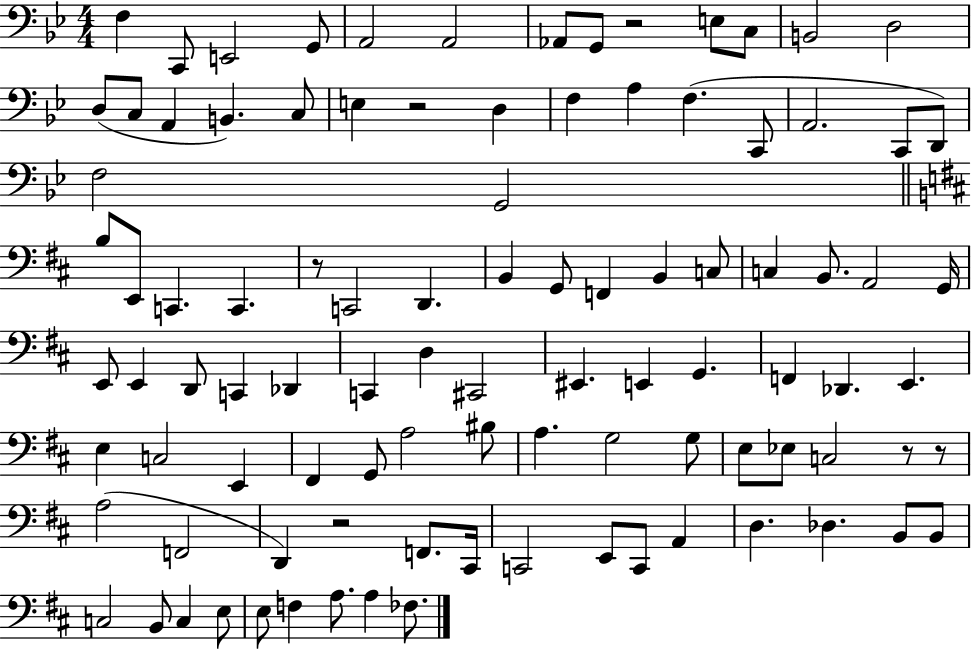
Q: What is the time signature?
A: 4/4